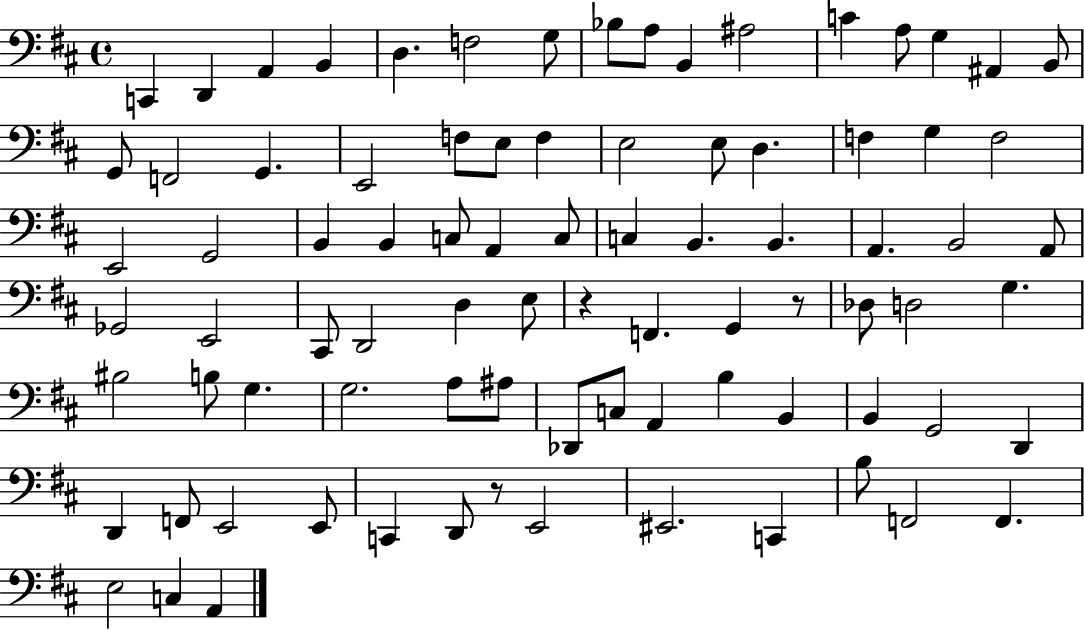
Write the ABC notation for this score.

X:1
T:
M:C
L:1/8
K:D clef=bass
=C,,2 D,,2 A,,2 B,,2 | D,3 =F,4 G, | _B, A, =B,,2 ^A,4 | =C2 A, G,2 ^A,,2 B,, |
G,, =F,,4 G,,3 | E,,4 =F, E, =F,2 | E,4 E, D,3 | =F,2 G,2 =F,4 |
E,,4 G,,4 | B,,2 B,,2 =C, A,,2 =C, | =C,2 B,,3 B,,3 | A,,3 B,,4 A,, |
_G,,4 E,,4 | C,, D,,4 D,2 E, | z2 =F,,3 G,,2 z | _D, =D,4 G,3 |
^B,4 =B, G,3 | G,6 A, ^A, | _D,, =C, A,,2 B,2 B,,2 | B,,2 G,,4 D,,2 |
D,,2 =F,, E,,4 E,, | =C,,2 D,, z E,,4 | ^E,,6 =C,,2 | B, =F,,4 =F,,3 |
E,4 =C,2 A,,2 |]